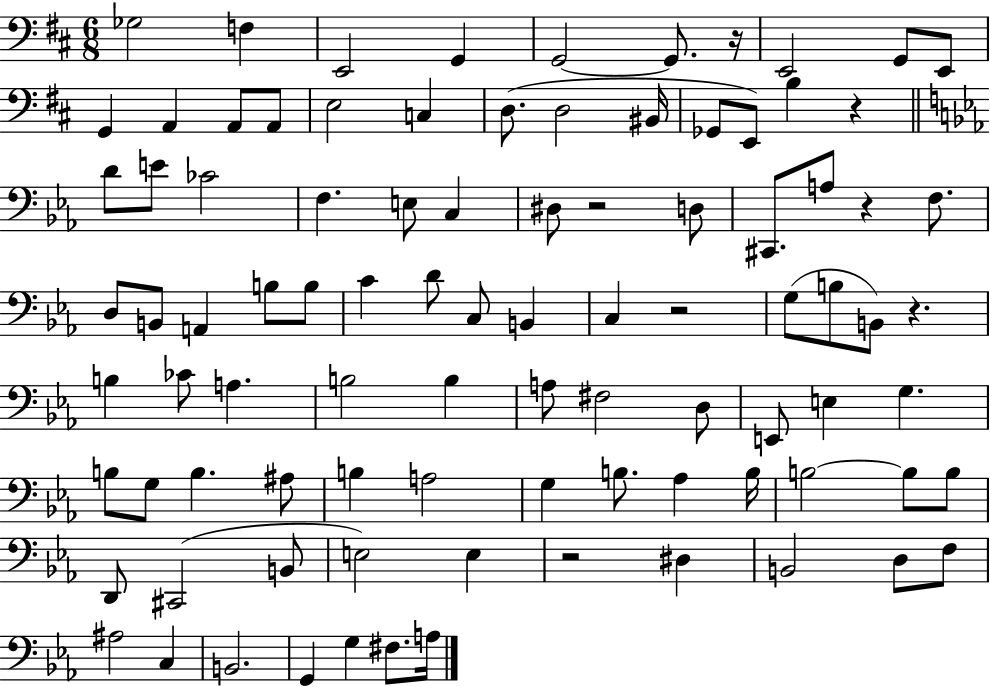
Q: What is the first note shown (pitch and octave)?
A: Gb3